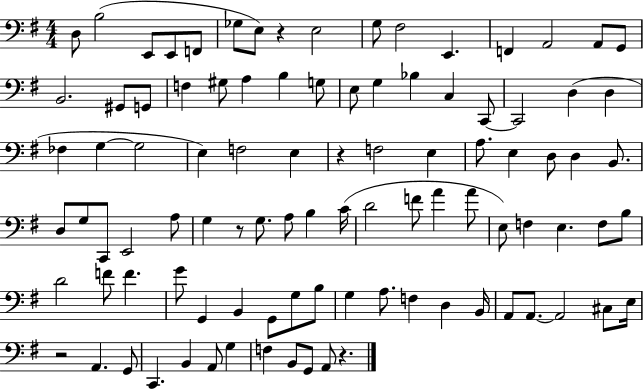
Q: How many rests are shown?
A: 5